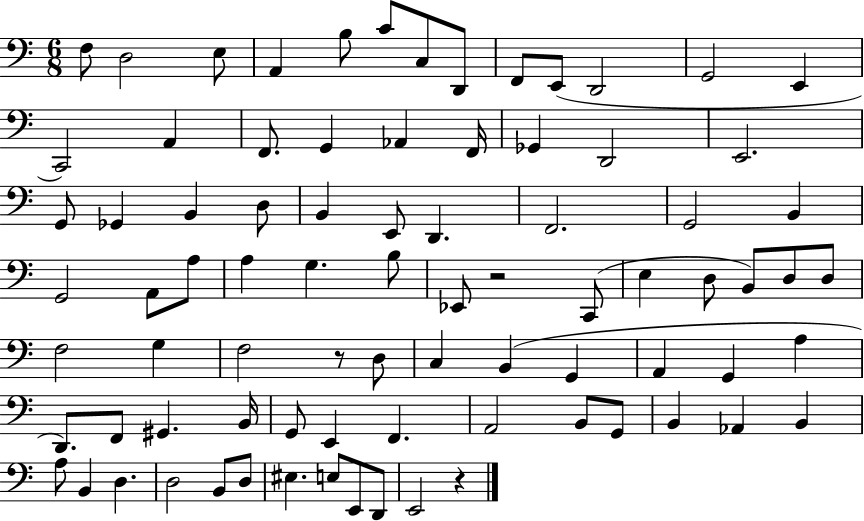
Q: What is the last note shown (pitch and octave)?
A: E2